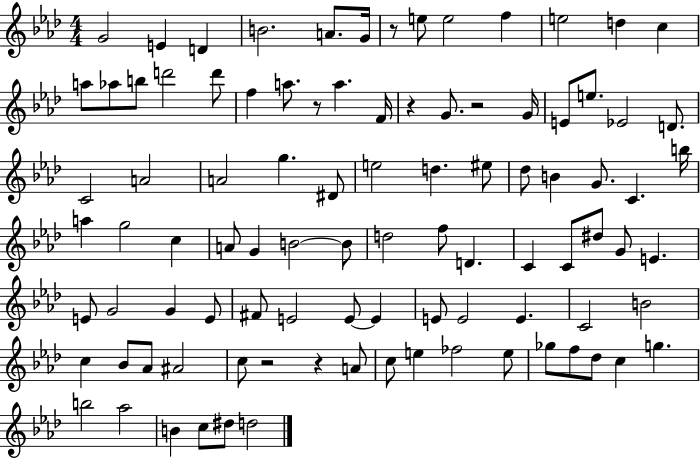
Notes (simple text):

G4/h E4/q D4/q B4/h. A4/e. G4/s R/e E5/e E5/h F5/q E5/h D5/q C5/q A5/e Ab5/e B5/e D6/h D6/e F5/q A5/e. R/e A5/q. F4/s R/q G4/e. R/h G4/s E4/e E5/e. Eb4/h D4/e. C4/h A4/h A4/h G5/q. D#4/e E5/h D5/q. E#5/e Db5/e B4/q G4/e. C4/q. B5/s A5/q G5/h C5/q A4/e G4/q B4/h B4/e D5/h F5/e D4/q. C4/q C4/e D#5/e G4/e E4/q. E4/e G4/h G4/q E4/e F#4/e E4/h E4/e E4/q E4/e E4/h E4/q. C4/h B4/h C5/q Bb4/e Ab4/e A#4/h C5/e R/h R/q A4/e C5/e E5/q Fb5/h E5/e Gb5/e F5/e Db5/e C5/q G5/q. B5/h Ab5/h B4/q C5/e D#5/e D5/h